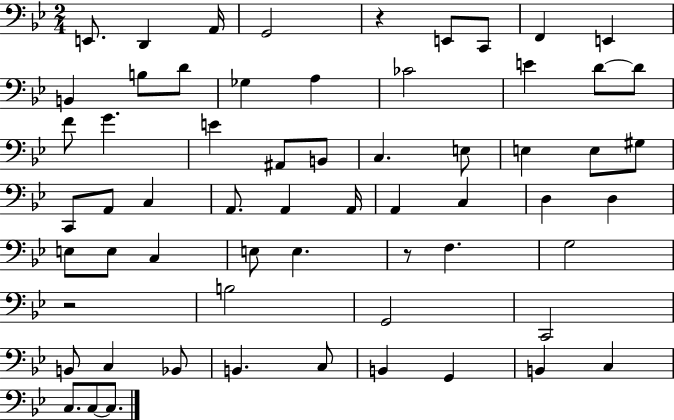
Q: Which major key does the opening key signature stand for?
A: Bb major